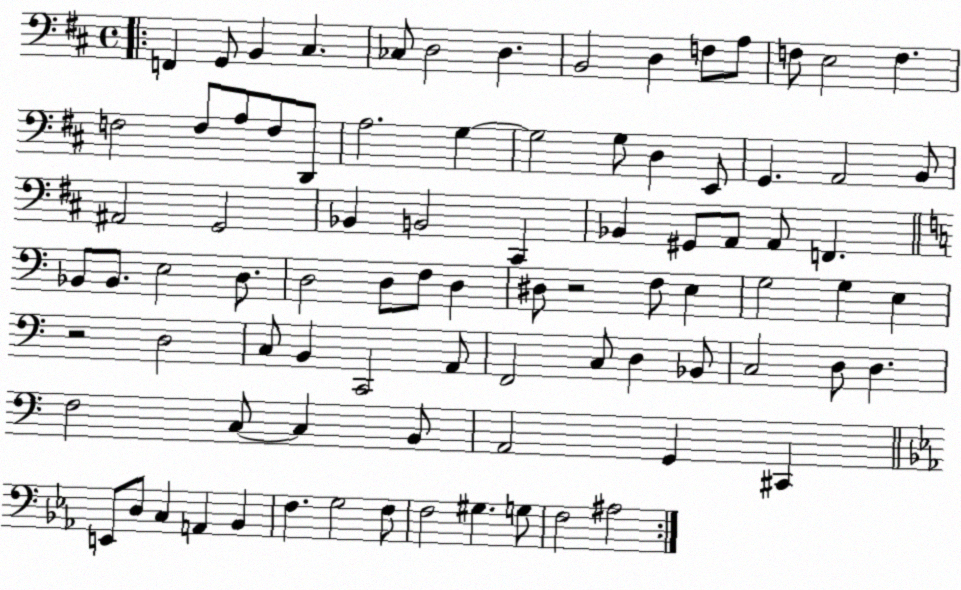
X:1
T:
M:C
L:1/8
K:D clef=bass
|: =F,,2 G,, B,,2 C,3 | _C, D,4 D,3 | B,,4 D,2 =F, A, | =F, E,4 =F,3 |
=F,4 =F, A, =F, D,, | A,6 G,2- | G,4 G, D,2 E,, | G,,3 A,,4 B,, |
^A,,4 G,,4 | _B,,2 =B,,4 C,,2 | _B,,2 ^G,, A,, A,, =F,,3 ||
K:C clef=bass
_B,, _B,,3/2 E,4 D,3/2 | D,4 D, F, D,2 | ^D, z4 F, E,2 | G,4 G,2 E,2 |
z4 D,4 | C, B,,2 C,,4 A,, | F,,4 C, D,2 _B,, | C,4 D, D,3 |
F,4 C,- C,2 B,, | A,,4 G,,2 ^C,,2 ||
K:Cm clef=bass
=E,, D, C,2 =A,,2 B,,2 | F,3 G,4 F, | F,4 ^G,3 =G, | F,4 ^A,4 :|